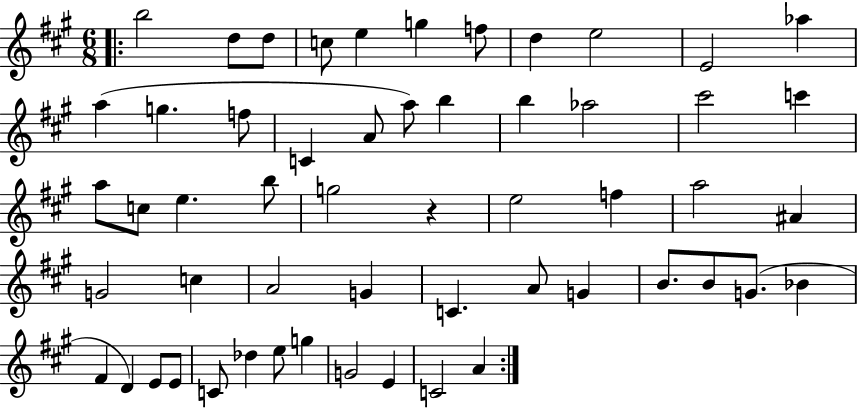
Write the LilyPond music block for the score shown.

{
  \clef treble
  \numericTimeSignature
  \time 6/8
  \key a \major
  \repeat volta 2 { \bar ".|:" b''2 d''8 d''8 | c''8 e''4 g''4 f''8 | d''4 e''2 | e'2 aes''4 | \break a''4( g''4. f''8 | c'4 a'8 a''8) b''4 | b''4 aes''2 | cis'''2 c'''4 | \break a''8 c''8 e''4. b''8 | g''2 r4 | e''2 f''4 | a''2 ais'4 | \break g'2 c''4 | a'2 g'4 | c'4. a'8 g'4 | b'8. b'8 g'8.( bes'4 | \break fis'4 d'4) e'8 e'8 | c'8 des''4 e''8 g''4 | g'2 e'4 | c'2 a'4 | \break }
}